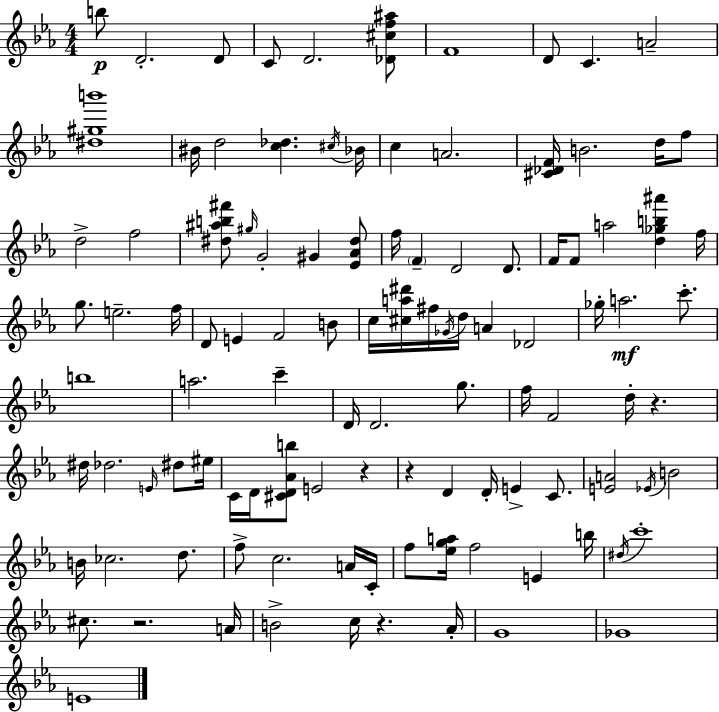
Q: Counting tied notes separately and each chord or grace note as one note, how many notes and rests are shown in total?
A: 107